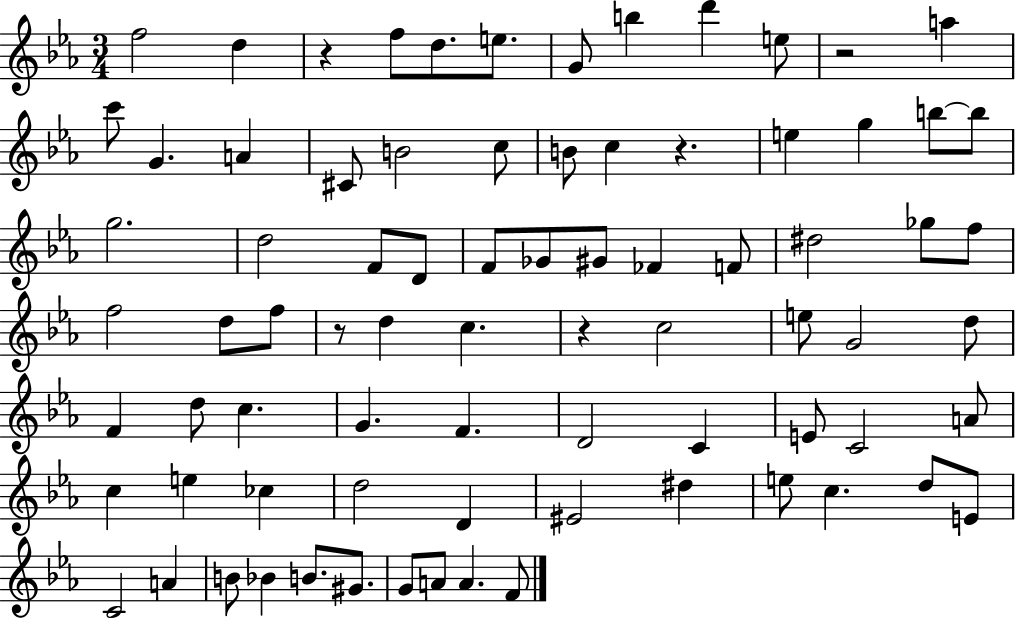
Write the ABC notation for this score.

X:1
T:
M:3/4
L:1/8
K:Eb
f4 d2 | z2 f d3/2 =e3/2 | G =b2 d'2 =e | z4 =a2 |
c' G3 =A2 | ^C =B4 =c | =B c2 z3 | =e2 g2 =b- =b |
g6 | d4 F D | F _G ^G _F2 =F | ^d4 _g f |
f4 d f | z d2 c3 | z2 c4 | =e G4 d |
F2 d c3 | G3 F3 | D4 C2 | =E C4 =A |
c2 =e2 _c2 | d4 D2 | ^E4 ^d2 | =e c3 d =E |
C4 =A2 | =B _B2 =B3/2 ^G3/2 | G =A =A3 F |]